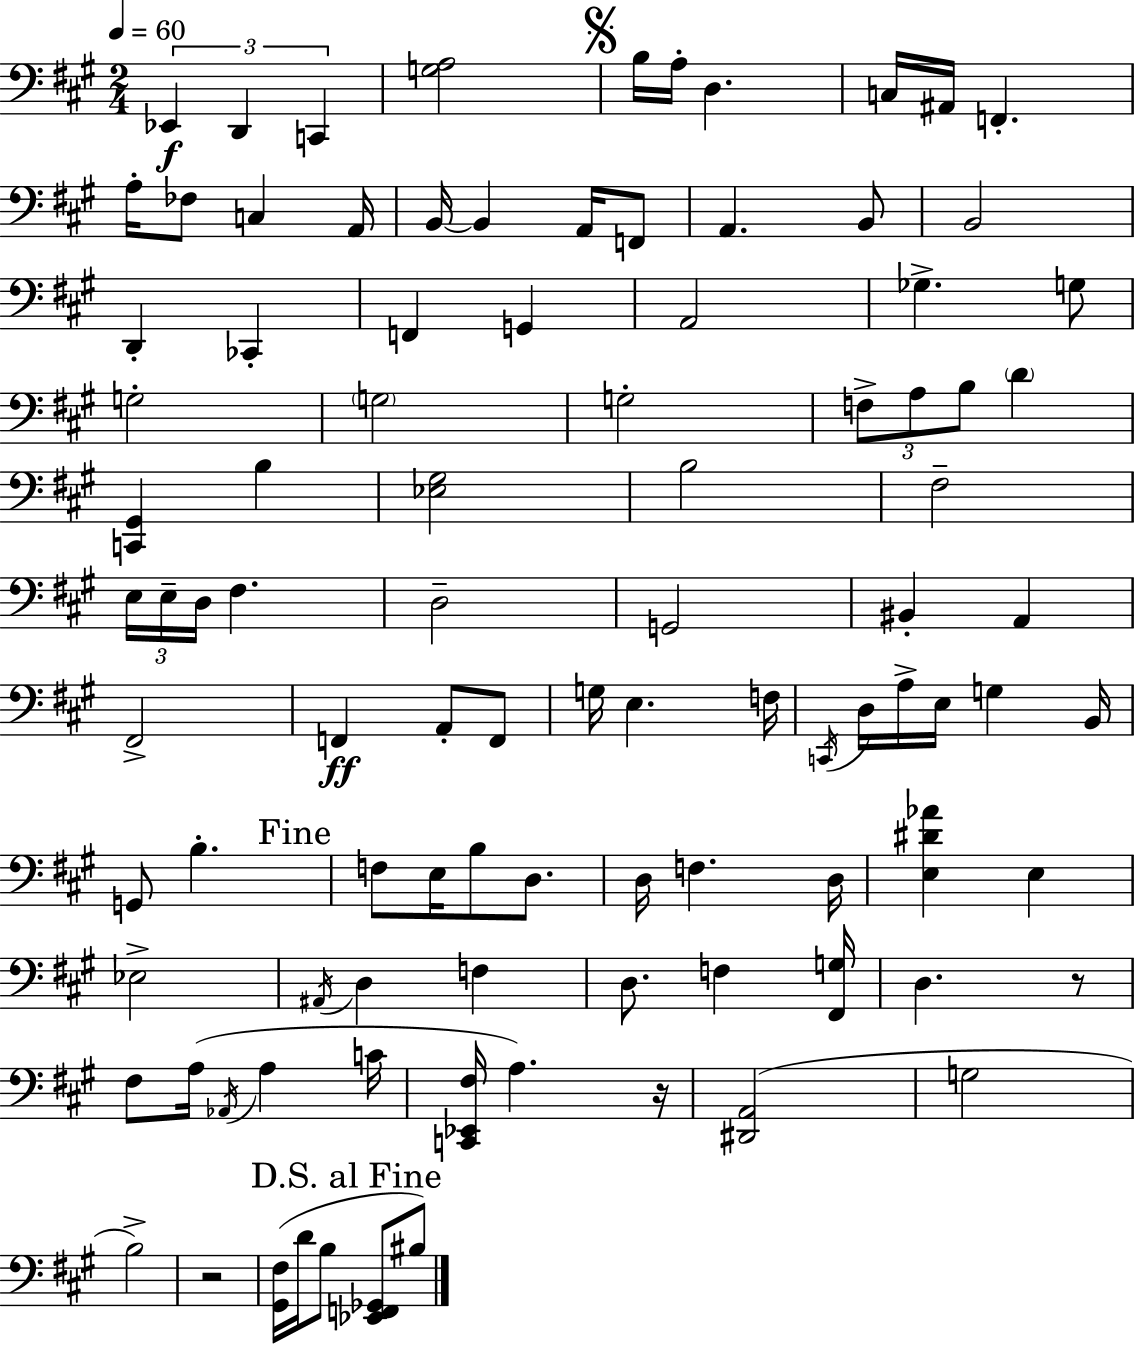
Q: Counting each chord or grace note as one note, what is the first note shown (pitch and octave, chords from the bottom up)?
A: Eb2